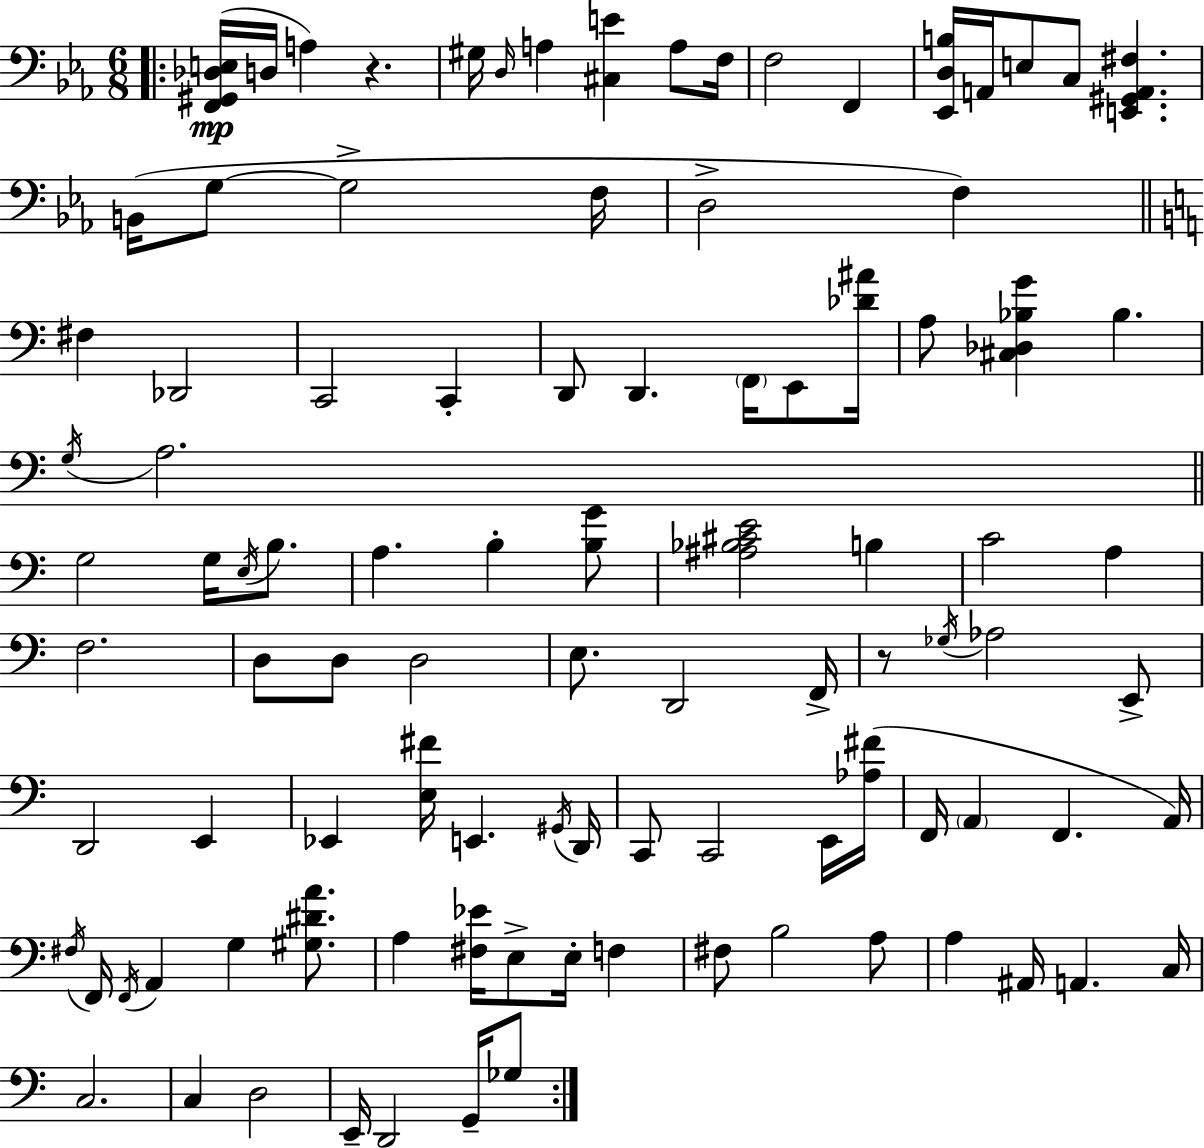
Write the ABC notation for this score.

X:1
T:
M:6/8
L:1/8
K:Cm clef=bass
|: (!mp![F,,^G,,_D,=E,]/2 =D,/2 =A,2) z3 | ^G,/2 {D,/2} =A,2 [^C,=E]2 =A, F,/2 | F,4 F,,2 | [E,,D,=B,]/2 =A,,/2 =E, C, [=E,,^G,,=A,,^F,]3 |
(=B,,/2 G,- !accent!G,4 F,/2 | !accent!D,4 F,2) ||
K:Am clef=bass
^F,2 _D,,4 | C,,4 .C,,2 | D,, D,,3 F,,/2 E,, [_D^A]/2 | A, [^C,_D,_B,G]2 _B,3 |
{/G,/2} A,6 ||
K:Am clef=bass
G,4 G,/2 {/E,/2} B,3/2 | A,3 .B,2 [B,G] | [^A,_B,^CE]4 =B,2 | C4 A,2 |
F,6 | D, D, D,4 | E,3/2 D,,4 !accent!F,,/2 | z {/_G,/2} _A,4 !accent!E,, |
D,,4 E,,2 | _E,,2 [=E,^F]/2 =E,,3 {/^G,,/2} D,,/2 | C,, C,,4 E,,/2 ([_A,^F]/2 | F,,/2 A,,2 F,,3 A,,/2) |
{/^F,/2} =F,,/2 {/=F,,/2} A,,2 G,2 [^G,^DA]3/2 | A,2 [^F,_E]/2 !accent!=E, .=E,/2 =F,2 | ^F, B,4 A, | A,2 ^A,,/2 =A,,3 C,/2 |
C,6 | C,2 D,4 | !tenuto!E,,/2 D,,4 !tenuto!G,,/2 _G, :|